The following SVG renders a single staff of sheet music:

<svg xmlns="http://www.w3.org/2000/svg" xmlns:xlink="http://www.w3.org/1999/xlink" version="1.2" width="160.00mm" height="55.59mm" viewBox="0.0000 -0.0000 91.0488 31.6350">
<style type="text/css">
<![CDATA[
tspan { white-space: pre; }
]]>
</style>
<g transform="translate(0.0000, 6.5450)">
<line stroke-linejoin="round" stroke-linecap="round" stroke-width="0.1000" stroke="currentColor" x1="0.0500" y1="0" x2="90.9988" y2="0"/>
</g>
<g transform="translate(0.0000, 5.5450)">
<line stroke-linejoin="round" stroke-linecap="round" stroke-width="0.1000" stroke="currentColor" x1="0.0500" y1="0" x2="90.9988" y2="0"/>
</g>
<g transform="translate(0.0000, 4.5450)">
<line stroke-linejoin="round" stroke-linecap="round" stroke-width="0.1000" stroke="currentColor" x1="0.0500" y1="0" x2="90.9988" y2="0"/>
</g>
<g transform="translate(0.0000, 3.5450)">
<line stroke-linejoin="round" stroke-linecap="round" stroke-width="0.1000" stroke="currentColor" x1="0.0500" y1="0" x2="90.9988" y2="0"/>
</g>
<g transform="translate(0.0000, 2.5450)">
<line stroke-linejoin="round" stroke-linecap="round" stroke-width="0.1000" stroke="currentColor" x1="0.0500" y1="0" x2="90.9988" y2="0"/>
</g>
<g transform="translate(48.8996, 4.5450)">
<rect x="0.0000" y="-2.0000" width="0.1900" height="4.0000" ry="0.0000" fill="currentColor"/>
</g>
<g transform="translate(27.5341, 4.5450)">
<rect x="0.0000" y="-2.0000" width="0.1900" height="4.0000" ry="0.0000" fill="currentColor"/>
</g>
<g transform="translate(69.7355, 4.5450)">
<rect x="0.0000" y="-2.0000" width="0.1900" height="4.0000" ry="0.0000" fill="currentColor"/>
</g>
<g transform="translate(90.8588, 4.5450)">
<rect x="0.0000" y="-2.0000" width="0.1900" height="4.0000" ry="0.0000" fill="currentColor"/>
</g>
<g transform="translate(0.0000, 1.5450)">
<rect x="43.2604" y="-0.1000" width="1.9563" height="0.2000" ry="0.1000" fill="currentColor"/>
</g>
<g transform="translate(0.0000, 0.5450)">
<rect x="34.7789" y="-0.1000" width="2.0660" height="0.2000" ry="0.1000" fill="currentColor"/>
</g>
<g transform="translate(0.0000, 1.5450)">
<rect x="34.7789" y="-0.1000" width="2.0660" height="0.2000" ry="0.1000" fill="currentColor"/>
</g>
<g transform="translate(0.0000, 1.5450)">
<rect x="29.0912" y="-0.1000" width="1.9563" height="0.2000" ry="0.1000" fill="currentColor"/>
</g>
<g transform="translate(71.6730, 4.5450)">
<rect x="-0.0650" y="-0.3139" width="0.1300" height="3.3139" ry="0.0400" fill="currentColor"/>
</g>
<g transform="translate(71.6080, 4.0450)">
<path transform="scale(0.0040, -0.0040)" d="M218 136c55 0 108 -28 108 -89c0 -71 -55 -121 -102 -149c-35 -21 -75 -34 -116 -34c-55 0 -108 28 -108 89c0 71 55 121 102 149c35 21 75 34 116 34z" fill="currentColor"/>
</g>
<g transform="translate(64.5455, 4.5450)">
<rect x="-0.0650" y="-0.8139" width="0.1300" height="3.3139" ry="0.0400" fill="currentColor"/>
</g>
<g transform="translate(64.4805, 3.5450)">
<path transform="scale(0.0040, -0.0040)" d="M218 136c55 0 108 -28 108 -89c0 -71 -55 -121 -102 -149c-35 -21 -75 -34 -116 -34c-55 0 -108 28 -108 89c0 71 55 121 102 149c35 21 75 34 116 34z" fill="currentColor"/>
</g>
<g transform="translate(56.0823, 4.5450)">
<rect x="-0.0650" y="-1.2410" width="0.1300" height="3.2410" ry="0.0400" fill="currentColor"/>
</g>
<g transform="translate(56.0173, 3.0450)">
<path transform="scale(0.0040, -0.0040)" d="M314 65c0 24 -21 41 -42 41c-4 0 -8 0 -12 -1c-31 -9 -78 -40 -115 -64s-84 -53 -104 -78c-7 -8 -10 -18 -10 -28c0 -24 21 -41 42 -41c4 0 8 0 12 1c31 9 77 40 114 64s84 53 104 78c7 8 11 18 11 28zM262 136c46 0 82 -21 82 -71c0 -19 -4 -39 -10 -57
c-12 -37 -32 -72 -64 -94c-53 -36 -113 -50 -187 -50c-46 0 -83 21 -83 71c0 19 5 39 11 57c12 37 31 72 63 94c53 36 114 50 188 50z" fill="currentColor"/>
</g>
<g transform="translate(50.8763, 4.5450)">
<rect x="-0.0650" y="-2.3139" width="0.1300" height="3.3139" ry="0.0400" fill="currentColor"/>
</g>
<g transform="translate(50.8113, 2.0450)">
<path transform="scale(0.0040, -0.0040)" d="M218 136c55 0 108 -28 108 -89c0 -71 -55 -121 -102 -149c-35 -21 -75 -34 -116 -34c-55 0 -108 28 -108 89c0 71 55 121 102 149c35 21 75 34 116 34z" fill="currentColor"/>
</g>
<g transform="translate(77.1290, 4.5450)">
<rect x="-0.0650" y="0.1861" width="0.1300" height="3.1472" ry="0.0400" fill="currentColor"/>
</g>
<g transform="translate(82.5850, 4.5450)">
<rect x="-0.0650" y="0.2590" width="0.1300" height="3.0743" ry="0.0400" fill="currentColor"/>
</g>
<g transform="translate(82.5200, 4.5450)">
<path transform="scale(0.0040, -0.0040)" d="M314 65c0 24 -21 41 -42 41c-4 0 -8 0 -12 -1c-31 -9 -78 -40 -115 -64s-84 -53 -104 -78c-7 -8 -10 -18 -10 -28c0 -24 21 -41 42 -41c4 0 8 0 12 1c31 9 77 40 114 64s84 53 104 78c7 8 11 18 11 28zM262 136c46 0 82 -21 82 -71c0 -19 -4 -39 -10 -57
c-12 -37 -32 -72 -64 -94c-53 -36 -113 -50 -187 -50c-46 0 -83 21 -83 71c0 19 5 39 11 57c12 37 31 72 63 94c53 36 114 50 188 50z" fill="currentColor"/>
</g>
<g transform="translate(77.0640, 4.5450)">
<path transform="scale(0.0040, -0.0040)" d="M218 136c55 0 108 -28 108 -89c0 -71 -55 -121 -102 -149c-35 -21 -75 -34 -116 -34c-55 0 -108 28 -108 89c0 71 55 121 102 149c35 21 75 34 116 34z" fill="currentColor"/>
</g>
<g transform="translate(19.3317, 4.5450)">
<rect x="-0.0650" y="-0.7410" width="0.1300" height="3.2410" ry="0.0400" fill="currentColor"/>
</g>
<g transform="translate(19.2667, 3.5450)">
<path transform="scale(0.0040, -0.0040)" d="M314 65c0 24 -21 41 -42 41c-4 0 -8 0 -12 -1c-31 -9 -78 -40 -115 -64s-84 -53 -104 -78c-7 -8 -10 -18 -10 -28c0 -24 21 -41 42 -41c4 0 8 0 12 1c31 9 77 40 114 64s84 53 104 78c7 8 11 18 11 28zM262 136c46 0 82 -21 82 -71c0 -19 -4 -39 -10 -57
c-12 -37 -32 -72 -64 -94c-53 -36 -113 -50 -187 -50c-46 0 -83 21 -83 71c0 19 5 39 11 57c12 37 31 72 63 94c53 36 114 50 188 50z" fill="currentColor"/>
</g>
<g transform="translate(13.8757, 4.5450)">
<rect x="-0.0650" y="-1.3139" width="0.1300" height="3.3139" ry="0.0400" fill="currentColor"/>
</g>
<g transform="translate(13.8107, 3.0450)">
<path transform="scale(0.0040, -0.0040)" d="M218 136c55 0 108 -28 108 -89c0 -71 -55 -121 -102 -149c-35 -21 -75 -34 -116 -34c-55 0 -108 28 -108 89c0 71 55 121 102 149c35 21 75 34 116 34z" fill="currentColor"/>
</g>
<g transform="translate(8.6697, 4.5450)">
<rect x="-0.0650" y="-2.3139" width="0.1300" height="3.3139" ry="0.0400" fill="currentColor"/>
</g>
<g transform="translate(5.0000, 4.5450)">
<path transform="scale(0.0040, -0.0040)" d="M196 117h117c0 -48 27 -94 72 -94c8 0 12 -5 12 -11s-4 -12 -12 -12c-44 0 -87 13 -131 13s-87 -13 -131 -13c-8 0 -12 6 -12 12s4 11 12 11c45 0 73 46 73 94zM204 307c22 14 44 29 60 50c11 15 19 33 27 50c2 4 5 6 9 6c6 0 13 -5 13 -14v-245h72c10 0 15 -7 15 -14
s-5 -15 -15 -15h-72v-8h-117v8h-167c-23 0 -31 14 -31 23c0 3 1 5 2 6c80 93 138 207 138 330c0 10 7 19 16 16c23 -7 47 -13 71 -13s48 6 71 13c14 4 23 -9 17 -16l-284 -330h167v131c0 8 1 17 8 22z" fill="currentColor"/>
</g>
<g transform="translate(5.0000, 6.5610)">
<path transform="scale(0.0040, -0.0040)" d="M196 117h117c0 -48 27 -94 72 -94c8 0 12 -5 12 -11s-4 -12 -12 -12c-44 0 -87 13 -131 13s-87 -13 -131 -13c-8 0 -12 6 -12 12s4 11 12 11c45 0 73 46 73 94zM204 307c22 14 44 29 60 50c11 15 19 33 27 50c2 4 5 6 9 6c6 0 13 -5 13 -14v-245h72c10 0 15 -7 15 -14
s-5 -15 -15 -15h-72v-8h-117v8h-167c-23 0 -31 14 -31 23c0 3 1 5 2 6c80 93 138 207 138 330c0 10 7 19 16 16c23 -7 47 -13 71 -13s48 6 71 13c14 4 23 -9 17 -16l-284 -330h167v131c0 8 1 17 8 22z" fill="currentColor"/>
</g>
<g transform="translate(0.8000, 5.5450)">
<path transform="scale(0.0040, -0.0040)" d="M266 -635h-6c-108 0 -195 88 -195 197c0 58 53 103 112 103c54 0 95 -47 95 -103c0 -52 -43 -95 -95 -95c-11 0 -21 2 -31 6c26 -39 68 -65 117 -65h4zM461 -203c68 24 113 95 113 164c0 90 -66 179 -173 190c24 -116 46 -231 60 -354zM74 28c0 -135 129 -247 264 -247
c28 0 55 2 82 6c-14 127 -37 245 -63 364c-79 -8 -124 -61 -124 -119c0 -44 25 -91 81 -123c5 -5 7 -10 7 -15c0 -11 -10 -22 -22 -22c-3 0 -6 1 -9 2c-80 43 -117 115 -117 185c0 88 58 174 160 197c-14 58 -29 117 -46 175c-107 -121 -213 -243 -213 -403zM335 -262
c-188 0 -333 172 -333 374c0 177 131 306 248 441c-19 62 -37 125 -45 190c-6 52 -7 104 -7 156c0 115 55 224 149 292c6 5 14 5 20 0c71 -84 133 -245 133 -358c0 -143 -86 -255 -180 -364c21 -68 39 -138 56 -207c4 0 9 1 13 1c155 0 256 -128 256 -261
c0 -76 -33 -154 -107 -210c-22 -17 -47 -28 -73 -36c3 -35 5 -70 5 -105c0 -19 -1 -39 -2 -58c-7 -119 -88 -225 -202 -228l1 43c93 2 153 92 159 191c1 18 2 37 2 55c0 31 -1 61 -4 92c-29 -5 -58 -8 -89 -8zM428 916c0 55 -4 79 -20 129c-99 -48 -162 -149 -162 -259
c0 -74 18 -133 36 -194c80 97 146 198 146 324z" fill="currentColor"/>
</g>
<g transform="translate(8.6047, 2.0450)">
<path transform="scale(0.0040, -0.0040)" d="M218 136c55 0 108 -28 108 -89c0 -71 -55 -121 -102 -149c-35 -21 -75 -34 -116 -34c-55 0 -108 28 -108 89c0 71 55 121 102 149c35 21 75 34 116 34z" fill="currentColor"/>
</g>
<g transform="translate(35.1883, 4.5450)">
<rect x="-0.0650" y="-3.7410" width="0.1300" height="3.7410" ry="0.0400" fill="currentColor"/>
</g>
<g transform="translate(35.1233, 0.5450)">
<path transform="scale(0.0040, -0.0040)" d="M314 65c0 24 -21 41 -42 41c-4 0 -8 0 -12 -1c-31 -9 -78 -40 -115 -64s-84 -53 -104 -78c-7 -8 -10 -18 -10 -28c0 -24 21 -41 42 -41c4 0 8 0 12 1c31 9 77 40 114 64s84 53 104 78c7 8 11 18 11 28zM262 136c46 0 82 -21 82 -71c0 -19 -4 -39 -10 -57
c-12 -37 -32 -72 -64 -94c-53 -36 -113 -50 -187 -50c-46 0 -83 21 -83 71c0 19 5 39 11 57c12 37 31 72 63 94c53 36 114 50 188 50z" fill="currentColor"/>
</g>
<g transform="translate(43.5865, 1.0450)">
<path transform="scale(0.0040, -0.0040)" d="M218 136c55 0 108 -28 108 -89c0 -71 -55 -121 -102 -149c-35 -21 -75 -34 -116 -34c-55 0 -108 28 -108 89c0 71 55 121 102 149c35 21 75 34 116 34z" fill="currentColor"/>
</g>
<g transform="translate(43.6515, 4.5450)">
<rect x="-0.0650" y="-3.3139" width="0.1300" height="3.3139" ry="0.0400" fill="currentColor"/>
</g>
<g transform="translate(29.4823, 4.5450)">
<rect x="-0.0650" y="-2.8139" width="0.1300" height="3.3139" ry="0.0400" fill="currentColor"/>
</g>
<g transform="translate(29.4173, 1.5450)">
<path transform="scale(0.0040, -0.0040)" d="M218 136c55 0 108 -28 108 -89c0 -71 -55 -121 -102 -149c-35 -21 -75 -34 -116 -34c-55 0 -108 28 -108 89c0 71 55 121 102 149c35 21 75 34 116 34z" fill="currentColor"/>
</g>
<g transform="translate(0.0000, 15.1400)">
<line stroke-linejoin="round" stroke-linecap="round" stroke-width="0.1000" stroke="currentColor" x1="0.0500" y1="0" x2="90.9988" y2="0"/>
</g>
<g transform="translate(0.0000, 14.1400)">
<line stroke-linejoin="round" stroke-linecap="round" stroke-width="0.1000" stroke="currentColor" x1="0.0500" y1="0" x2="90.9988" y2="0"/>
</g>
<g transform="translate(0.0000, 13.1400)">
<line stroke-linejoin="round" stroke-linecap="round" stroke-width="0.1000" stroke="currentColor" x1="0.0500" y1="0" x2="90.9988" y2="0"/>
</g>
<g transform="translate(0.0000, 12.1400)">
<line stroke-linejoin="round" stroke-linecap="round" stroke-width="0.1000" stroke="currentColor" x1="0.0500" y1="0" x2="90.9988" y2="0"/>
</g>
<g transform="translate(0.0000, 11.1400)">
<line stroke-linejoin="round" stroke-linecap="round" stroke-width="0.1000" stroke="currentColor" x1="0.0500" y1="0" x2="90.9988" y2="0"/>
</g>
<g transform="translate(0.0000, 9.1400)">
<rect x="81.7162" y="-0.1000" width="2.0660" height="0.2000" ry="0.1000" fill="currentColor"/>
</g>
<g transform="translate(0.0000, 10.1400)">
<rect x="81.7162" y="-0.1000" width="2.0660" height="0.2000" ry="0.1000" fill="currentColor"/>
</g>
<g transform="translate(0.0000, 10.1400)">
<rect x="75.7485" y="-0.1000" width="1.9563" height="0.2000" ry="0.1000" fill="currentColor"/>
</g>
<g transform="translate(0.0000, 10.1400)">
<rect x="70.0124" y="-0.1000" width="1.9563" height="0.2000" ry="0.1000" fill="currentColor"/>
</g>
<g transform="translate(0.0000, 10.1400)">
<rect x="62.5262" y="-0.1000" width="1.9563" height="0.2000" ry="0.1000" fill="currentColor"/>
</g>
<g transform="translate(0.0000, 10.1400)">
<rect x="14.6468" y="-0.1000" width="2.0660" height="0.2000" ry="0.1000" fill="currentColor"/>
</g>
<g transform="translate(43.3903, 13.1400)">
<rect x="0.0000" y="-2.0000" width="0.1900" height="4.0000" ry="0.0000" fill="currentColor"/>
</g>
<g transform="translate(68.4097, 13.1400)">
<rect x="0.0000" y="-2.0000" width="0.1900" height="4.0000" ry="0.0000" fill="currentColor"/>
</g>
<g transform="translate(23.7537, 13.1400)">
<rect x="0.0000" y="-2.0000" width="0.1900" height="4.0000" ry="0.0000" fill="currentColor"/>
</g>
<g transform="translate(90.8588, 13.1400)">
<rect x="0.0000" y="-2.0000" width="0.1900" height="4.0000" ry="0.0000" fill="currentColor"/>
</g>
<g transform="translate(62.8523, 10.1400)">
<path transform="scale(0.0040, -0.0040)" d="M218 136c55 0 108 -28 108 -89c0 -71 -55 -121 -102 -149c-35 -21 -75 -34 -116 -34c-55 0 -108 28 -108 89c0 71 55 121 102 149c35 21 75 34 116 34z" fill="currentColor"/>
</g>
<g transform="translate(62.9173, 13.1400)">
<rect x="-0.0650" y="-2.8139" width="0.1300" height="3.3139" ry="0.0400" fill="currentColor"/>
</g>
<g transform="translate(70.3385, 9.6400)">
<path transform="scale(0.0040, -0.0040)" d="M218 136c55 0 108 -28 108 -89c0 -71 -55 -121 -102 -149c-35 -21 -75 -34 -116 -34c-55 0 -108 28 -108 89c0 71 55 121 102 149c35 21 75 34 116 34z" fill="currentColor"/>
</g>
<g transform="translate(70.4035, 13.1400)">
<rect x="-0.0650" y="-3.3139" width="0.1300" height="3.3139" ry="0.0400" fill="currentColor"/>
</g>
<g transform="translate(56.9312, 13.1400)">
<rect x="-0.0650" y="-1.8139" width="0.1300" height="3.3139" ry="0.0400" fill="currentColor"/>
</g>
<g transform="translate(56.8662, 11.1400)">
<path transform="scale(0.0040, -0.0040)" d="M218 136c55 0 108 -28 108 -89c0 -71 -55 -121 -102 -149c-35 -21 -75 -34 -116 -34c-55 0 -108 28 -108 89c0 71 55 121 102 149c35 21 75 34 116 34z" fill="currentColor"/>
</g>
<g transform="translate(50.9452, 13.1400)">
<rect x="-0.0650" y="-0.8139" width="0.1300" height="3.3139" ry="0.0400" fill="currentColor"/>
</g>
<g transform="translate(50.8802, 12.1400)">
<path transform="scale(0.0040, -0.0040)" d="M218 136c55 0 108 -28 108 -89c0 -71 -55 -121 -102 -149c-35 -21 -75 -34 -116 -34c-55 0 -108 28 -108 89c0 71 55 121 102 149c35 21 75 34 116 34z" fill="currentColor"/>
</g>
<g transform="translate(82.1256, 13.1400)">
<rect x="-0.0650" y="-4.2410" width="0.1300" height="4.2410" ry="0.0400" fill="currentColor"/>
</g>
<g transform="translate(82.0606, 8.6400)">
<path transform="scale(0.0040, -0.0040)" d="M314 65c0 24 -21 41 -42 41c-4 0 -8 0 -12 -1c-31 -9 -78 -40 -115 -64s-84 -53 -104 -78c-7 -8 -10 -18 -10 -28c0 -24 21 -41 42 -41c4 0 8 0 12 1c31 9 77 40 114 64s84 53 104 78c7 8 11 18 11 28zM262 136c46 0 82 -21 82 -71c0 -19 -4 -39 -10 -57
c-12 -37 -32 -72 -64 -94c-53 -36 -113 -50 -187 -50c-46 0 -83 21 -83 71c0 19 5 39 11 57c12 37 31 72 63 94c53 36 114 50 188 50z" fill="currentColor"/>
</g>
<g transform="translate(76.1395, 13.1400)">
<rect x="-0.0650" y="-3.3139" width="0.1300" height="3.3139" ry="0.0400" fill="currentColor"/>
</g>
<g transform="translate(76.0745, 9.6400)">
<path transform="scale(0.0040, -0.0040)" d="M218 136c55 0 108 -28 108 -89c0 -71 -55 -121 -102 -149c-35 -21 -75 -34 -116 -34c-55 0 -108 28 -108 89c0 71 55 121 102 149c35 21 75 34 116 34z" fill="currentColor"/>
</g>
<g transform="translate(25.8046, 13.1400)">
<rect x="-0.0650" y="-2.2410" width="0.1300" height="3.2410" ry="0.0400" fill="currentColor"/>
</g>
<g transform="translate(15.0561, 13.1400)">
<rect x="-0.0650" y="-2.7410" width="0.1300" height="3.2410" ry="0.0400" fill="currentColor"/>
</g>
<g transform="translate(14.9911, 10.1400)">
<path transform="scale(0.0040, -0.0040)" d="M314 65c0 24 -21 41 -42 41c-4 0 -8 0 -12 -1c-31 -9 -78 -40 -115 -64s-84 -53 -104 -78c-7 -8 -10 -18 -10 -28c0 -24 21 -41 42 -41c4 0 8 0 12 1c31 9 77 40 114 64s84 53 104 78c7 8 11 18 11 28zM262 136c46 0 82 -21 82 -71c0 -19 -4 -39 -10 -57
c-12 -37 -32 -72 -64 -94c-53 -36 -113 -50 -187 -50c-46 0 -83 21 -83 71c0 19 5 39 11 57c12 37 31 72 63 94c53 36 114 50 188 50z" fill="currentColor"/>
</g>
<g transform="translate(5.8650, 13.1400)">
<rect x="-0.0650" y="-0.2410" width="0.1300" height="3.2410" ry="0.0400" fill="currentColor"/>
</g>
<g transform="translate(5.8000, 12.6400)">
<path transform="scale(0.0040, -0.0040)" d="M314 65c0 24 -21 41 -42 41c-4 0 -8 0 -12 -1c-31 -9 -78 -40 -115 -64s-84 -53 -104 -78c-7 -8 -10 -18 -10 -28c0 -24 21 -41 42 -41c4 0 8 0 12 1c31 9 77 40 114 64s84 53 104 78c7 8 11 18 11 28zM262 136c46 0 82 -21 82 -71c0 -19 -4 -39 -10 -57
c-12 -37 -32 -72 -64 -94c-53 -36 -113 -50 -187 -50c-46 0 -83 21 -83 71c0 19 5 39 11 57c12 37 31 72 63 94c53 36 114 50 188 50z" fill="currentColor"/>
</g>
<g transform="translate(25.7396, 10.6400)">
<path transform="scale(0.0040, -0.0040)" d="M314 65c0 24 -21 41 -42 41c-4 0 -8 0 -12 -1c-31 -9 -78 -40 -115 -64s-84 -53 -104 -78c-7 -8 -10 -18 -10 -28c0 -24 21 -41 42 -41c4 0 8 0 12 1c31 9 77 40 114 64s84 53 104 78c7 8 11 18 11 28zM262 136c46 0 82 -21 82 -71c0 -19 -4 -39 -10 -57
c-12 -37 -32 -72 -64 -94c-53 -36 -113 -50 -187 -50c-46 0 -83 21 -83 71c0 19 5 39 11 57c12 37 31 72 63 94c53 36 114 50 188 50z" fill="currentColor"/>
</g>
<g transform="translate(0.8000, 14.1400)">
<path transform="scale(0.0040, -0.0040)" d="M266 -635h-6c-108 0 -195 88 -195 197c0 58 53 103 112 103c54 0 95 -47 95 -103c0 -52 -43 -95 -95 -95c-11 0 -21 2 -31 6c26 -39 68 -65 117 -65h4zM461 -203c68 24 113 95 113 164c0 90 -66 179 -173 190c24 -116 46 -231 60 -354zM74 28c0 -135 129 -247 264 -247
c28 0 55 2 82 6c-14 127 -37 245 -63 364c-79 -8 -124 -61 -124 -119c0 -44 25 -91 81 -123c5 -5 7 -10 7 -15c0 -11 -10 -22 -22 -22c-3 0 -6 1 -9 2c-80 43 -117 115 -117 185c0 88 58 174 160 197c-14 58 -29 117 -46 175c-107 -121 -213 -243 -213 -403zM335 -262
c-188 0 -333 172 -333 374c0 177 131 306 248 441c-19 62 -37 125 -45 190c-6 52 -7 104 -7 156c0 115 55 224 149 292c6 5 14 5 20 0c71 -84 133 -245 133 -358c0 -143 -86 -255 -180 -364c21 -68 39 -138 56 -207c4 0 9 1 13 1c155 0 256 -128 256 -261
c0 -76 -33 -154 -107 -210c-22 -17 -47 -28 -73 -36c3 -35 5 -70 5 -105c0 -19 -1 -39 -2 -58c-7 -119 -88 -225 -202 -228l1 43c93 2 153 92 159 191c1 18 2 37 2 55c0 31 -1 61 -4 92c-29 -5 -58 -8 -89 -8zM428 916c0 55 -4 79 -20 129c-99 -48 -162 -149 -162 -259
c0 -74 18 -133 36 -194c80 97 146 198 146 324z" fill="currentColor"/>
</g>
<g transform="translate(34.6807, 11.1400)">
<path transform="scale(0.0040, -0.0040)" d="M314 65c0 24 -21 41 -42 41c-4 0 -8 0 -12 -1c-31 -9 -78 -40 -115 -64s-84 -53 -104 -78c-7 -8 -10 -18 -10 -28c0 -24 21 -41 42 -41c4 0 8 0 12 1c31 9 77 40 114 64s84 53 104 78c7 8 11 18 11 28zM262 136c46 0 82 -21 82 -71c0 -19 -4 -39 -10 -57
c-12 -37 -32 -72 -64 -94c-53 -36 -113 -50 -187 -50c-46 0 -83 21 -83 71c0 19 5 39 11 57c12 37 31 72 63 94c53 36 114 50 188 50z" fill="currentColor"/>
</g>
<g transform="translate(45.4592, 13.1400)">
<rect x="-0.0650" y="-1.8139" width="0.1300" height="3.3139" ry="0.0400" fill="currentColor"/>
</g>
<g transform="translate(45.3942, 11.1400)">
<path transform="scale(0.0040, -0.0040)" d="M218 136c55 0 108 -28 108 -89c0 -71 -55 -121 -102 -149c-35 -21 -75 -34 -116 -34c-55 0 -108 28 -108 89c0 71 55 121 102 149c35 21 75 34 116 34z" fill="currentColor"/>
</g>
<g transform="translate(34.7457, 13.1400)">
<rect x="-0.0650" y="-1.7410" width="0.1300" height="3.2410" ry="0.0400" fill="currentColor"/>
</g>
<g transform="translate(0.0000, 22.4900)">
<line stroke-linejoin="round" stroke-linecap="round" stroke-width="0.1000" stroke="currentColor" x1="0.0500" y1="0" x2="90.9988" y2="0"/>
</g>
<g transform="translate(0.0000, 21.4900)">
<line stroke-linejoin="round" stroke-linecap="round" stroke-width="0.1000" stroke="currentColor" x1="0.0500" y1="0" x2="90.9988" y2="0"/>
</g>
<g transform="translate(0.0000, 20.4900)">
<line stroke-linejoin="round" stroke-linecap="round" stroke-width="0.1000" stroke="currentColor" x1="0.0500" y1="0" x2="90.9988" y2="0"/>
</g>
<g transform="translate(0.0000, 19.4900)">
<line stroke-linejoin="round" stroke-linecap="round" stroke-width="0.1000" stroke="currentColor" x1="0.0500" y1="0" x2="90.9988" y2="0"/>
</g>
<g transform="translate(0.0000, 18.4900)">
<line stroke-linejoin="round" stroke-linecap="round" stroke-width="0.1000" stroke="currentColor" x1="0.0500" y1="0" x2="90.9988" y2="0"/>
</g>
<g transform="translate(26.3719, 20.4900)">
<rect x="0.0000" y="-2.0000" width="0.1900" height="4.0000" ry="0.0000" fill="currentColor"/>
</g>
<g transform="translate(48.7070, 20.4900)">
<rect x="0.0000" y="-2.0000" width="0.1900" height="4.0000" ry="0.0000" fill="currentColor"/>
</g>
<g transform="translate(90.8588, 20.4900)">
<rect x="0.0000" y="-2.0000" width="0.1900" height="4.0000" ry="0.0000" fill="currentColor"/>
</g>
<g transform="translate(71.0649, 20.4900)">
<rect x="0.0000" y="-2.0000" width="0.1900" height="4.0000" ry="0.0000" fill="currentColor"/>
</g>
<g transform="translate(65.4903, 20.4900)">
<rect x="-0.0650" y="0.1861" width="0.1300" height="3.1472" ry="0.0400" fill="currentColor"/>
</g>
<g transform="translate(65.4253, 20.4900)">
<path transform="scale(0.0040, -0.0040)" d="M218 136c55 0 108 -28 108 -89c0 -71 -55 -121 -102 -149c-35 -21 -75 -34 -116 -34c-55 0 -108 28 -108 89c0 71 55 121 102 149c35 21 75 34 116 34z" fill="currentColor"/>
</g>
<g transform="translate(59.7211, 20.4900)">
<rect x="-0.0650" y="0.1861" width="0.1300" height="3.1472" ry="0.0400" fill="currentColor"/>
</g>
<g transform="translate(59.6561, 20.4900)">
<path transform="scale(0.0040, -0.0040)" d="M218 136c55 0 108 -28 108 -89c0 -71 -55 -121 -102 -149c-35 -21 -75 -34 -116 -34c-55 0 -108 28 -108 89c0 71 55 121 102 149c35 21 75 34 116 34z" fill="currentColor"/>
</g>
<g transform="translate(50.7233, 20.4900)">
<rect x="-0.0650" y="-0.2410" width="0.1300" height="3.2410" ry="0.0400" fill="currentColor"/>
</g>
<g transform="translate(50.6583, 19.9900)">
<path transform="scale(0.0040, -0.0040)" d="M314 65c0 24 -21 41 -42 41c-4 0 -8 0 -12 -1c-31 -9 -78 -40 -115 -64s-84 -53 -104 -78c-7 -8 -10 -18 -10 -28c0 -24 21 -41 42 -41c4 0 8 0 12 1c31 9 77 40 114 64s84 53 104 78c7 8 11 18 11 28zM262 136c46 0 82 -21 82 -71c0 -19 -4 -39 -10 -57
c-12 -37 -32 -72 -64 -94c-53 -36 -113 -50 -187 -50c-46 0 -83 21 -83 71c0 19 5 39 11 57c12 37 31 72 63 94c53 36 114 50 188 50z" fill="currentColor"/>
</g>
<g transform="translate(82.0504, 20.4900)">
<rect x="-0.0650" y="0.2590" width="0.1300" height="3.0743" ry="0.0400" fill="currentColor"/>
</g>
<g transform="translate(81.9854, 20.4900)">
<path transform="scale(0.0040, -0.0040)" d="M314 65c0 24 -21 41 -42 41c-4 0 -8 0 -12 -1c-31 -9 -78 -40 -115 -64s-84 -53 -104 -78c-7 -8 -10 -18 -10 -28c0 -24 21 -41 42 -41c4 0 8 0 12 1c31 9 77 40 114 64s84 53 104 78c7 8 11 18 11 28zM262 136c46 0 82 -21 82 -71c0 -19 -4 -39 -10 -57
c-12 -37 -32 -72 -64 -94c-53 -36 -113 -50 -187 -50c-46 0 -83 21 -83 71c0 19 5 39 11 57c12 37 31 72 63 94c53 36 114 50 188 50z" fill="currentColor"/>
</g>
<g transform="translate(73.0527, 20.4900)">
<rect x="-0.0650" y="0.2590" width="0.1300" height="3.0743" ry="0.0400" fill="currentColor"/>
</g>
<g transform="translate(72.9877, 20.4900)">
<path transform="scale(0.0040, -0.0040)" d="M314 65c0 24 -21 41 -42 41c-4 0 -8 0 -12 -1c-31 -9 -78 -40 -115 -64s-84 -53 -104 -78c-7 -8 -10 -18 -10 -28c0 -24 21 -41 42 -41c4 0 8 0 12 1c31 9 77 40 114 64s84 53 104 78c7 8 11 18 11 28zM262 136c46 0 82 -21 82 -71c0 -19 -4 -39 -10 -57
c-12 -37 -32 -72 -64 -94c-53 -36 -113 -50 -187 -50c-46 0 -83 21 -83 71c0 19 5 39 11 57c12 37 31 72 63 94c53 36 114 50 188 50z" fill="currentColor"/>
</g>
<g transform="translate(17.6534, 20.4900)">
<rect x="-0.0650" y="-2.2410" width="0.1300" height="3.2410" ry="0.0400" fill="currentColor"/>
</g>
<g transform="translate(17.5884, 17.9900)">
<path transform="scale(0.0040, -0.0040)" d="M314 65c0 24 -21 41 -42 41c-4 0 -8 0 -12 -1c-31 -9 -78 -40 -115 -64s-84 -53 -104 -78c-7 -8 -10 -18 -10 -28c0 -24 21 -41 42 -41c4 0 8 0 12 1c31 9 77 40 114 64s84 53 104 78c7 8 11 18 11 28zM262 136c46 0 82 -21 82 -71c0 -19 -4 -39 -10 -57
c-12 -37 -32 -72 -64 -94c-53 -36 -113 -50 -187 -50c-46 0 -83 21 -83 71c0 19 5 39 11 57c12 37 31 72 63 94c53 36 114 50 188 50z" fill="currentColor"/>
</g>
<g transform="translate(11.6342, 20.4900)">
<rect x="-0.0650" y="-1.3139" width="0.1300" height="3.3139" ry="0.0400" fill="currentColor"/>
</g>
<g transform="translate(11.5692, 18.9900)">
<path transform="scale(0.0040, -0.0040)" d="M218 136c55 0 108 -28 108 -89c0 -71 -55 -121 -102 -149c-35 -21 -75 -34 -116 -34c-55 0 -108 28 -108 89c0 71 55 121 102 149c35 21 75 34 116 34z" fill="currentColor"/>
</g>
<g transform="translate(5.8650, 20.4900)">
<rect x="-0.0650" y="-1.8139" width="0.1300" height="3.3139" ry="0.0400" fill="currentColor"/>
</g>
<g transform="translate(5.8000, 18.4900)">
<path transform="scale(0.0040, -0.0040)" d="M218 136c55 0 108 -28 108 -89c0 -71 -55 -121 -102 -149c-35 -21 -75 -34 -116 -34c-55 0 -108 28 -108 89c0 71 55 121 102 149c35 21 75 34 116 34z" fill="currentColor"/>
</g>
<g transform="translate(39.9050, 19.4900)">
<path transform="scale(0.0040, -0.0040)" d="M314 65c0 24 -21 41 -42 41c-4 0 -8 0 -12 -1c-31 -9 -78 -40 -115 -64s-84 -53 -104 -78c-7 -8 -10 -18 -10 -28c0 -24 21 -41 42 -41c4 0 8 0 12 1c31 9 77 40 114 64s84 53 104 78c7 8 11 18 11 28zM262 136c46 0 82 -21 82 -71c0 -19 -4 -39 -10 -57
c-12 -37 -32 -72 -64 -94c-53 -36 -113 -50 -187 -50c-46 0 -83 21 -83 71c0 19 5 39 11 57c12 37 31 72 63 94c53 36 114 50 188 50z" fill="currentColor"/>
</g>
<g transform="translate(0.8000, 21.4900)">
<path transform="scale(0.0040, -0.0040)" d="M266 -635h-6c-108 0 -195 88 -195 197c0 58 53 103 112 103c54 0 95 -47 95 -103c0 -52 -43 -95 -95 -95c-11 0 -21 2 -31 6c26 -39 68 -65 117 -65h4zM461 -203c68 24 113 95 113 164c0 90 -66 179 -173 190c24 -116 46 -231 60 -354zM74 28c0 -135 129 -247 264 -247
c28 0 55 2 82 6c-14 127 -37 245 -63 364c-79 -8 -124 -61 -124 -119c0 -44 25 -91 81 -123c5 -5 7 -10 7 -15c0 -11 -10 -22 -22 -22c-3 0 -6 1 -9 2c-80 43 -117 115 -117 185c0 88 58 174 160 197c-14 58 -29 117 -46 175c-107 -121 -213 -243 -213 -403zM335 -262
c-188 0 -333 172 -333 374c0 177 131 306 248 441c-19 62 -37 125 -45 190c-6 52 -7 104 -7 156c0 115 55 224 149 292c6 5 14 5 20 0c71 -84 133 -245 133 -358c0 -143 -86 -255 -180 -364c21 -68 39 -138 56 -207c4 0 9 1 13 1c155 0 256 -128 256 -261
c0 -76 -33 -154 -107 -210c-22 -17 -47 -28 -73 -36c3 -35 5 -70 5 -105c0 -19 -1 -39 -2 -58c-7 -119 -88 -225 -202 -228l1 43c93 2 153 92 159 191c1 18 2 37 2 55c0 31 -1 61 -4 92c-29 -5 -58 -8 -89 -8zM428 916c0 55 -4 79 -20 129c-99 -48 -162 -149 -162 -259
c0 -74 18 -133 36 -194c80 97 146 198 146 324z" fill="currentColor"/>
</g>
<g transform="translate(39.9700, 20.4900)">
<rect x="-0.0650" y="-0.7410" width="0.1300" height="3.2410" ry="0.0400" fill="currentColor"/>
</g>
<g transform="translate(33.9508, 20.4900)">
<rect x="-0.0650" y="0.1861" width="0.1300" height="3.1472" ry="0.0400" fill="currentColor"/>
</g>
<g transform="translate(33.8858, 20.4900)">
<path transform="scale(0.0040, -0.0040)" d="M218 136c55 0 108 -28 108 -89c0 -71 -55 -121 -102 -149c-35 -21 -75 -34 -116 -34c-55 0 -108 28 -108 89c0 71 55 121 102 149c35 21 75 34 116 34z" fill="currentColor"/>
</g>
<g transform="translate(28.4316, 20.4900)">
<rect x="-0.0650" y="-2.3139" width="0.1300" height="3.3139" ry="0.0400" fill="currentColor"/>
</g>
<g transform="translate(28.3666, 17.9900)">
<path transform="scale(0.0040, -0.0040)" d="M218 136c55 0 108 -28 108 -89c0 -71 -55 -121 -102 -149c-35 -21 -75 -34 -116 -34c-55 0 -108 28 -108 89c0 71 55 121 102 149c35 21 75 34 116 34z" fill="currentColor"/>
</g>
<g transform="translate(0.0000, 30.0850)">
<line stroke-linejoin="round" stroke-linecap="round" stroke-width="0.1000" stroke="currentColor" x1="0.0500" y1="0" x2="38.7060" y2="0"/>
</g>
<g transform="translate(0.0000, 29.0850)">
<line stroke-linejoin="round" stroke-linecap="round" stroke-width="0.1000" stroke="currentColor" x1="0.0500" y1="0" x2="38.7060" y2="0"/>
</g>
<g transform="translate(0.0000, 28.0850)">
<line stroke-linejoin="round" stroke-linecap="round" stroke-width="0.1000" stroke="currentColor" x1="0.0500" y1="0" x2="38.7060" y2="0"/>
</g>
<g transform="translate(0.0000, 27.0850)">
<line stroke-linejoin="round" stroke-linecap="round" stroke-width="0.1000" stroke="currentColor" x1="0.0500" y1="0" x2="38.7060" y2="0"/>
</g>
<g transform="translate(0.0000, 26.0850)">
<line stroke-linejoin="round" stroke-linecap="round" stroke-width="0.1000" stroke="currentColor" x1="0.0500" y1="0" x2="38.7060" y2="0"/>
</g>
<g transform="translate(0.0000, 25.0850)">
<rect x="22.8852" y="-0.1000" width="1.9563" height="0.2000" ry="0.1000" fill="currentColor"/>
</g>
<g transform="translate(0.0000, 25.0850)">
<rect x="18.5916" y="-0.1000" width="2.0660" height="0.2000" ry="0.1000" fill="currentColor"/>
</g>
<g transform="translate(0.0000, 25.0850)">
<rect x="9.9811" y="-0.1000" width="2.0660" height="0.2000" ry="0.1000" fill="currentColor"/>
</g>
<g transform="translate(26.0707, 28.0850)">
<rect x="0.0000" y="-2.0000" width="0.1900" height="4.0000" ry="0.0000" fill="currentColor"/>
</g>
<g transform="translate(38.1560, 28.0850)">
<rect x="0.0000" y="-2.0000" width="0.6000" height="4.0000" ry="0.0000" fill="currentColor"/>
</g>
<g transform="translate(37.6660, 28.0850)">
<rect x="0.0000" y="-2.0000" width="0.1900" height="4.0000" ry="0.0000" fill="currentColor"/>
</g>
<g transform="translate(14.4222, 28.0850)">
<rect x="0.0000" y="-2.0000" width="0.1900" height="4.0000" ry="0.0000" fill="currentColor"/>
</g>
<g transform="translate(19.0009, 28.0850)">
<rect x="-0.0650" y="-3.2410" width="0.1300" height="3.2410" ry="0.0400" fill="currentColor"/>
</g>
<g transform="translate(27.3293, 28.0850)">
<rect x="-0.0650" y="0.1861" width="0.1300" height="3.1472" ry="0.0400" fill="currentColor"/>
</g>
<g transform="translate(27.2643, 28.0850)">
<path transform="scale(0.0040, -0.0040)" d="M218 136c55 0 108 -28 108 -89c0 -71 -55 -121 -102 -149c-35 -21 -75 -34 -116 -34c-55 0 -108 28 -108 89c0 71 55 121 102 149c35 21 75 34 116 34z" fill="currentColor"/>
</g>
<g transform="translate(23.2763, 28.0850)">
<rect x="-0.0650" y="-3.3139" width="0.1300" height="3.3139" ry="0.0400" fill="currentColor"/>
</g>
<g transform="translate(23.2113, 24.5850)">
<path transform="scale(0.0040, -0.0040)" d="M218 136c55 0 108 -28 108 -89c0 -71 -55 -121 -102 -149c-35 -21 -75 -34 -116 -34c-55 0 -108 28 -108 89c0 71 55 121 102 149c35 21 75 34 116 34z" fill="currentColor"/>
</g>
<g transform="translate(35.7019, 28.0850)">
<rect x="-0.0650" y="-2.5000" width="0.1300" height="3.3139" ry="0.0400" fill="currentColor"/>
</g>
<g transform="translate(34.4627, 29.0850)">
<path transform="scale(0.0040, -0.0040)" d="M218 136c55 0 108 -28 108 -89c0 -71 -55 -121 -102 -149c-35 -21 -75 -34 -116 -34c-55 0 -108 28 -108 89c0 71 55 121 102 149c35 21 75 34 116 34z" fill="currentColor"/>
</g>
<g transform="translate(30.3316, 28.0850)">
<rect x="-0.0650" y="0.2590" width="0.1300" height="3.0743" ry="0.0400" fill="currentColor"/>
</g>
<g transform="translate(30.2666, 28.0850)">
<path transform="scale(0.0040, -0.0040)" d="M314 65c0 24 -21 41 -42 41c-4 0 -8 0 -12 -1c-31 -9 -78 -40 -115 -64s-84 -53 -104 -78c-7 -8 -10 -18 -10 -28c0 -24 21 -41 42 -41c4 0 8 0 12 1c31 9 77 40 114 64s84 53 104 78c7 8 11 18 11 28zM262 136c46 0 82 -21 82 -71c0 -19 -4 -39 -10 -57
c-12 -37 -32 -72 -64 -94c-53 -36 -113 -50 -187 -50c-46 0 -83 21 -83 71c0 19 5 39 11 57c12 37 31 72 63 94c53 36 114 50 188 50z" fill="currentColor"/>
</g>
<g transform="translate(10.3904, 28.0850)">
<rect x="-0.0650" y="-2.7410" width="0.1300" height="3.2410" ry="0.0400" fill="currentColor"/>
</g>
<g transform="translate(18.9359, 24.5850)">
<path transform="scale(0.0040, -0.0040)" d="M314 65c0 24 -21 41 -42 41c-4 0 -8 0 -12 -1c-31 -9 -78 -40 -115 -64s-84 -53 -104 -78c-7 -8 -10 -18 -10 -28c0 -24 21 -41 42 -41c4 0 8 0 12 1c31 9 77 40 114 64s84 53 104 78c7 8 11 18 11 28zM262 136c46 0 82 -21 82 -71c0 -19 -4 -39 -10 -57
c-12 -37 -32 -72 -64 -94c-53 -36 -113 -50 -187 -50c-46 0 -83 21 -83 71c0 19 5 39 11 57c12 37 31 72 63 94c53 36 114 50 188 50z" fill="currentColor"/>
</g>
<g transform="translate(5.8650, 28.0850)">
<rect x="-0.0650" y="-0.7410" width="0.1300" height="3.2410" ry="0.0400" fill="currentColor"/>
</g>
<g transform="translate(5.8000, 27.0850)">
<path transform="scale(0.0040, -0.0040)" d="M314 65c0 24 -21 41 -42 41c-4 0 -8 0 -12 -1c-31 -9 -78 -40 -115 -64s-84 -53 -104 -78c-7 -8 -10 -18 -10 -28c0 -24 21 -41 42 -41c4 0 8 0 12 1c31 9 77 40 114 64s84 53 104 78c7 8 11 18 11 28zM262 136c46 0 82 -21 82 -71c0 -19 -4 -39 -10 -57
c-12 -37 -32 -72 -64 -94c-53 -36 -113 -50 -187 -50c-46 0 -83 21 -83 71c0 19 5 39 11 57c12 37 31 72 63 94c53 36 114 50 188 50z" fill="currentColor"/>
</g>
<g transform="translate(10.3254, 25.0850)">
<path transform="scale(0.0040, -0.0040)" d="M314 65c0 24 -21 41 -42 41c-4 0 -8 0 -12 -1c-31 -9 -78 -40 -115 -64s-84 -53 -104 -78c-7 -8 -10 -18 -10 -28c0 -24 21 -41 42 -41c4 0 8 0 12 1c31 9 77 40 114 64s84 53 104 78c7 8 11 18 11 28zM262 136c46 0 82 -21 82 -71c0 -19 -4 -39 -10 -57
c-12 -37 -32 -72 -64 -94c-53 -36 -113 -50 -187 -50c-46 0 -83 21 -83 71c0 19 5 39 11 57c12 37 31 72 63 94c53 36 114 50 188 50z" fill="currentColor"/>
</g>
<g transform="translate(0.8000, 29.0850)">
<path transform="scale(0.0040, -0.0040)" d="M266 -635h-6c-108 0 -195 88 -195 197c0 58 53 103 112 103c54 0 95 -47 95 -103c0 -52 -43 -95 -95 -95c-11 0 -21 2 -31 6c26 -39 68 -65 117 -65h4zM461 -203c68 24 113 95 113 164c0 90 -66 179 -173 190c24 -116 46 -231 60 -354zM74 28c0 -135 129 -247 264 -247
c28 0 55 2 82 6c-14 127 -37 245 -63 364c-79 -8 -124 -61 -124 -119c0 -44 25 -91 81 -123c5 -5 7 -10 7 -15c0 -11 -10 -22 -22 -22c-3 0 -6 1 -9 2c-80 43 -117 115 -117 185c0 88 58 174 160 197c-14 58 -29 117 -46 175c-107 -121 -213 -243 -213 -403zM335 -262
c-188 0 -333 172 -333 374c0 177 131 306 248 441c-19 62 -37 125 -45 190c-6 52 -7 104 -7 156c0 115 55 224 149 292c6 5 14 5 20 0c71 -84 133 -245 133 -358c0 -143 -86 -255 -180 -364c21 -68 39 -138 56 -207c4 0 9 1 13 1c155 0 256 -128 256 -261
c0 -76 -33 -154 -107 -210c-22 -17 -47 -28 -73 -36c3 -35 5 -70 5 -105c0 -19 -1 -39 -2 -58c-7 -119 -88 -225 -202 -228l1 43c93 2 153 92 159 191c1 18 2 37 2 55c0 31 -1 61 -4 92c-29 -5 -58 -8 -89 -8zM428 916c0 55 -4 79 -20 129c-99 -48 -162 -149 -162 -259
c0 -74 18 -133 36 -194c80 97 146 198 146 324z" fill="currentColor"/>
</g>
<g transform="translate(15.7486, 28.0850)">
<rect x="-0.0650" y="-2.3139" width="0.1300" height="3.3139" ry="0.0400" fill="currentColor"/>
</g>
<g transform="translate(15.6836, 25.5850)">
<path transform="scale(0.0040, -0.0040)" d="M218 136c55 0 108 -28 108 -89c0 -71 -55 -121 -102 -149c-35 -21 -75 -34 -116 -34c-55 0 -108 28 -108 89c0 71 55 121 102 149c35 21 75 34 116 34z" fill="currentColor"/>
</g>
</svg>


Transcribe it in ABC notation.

X:1
T:
M:4/4
L:1/8
K:C
g2 e2 d4 | a2 c'4 b2 | g2 e4 d2 | c2 B2 B4 |
c4 a4 | g4 f4 | f2 d2 f2 a2 | b2 b2 d'4 |
f2 e2 g4 | g2 B2 d4 | c4 B2 B2 | B4 B4 |
d4 a4 | g2 b4 b2 | B2 B4 G2 |]